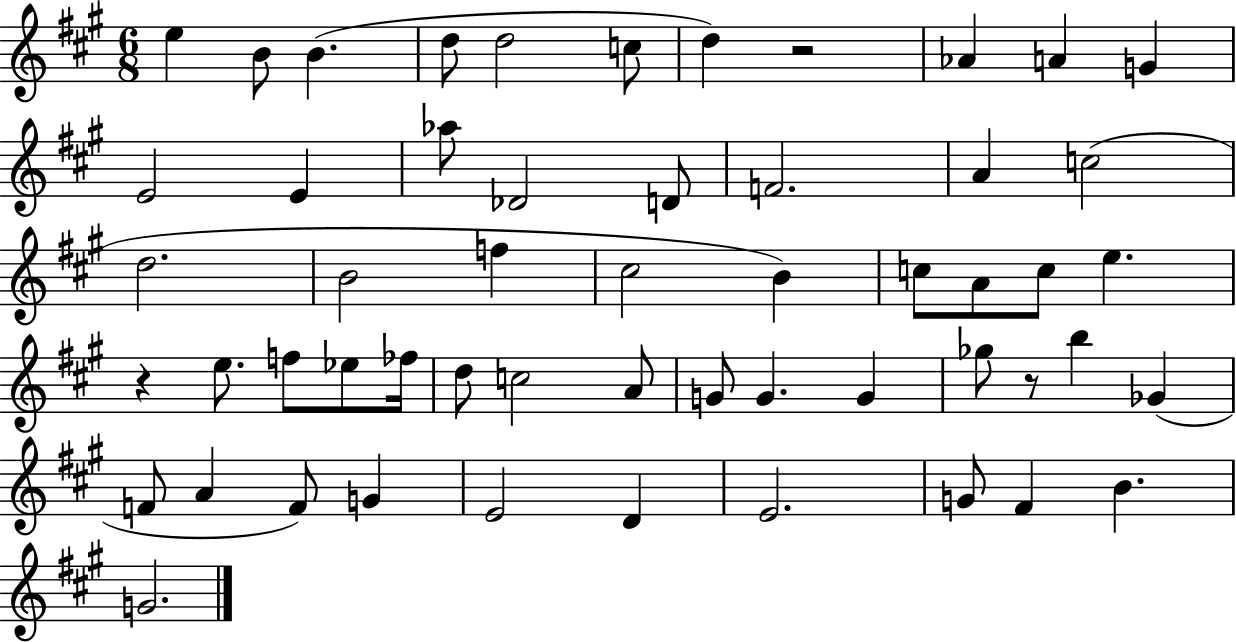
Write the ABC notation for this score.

X:1
T:
M:6/8
L:1/8
K:A
e2 B (B3 | d d4 =c | d2) z4 | _A2 =A2 =G2 |
E4 E2 | _a _D4 =D | =F6 | A2 (=c4 |
d6 | B4 =f2 | c4 B2) | =c A =c e3 |
z2 e3/2 =f _e _f/2 | d =c4 A | =G =G3 =G2 | _g z b2 (_G2 |
=F A2 =F) =G2 | E4 D2 | E6 | =G F2 B3 |
=G6 |]